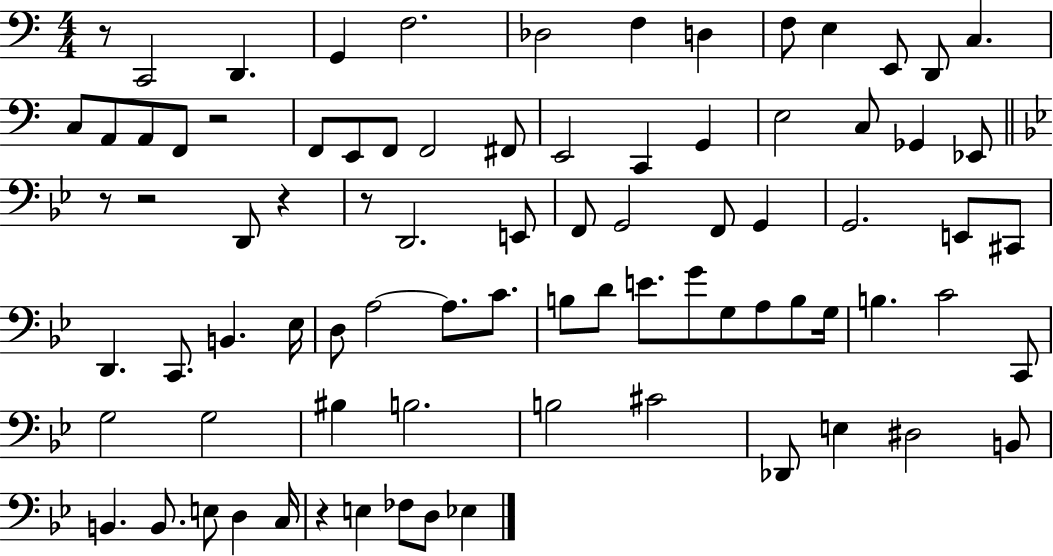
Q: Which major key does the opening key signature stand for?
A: C major